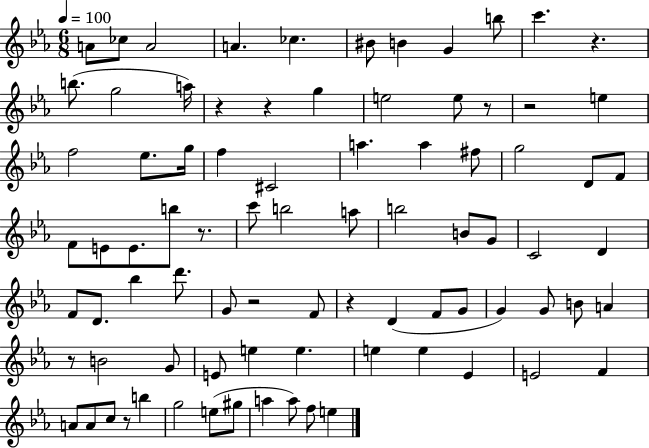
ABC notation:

X:1
T:
M:6/8
L:1/8
Q:1/4=100
K:Eb
=A _c =A4 | =A3 _c3 | ^B =B2 G2 =b | c'3 z3 |
(=b3/2 g4 =a/2) | z2 z2 g2 | =e4 =e z | z4 =e2 |
f4 e3/2 g/2 | f2 ^C4 | =a3 =a2 ^f | g4 D F |
F =E =E3/2 =b z3/2 | c' =b4 =a | =b4 =B G | C4 D2 |
F D3/2 b2 d'3/2 | G z4 F | z2 (D2 F G | G2) G =B =A2 |
z =B4 G | =E =e2 =e3 | =e2 =e2 _E2 | =E4 F2 |
=A =A c z =b2 | g4 (=e ^g | =a2 =a) f =e2 |]